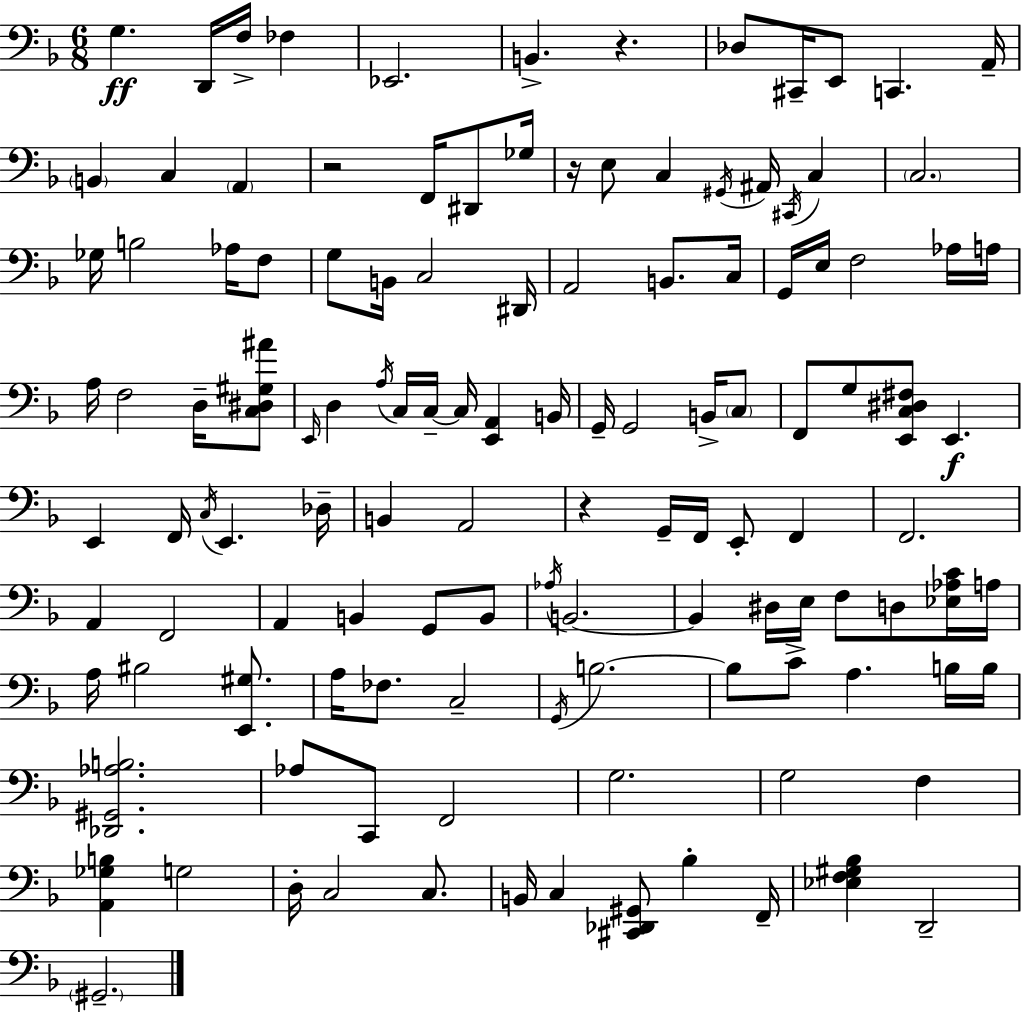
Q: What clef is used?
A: bass